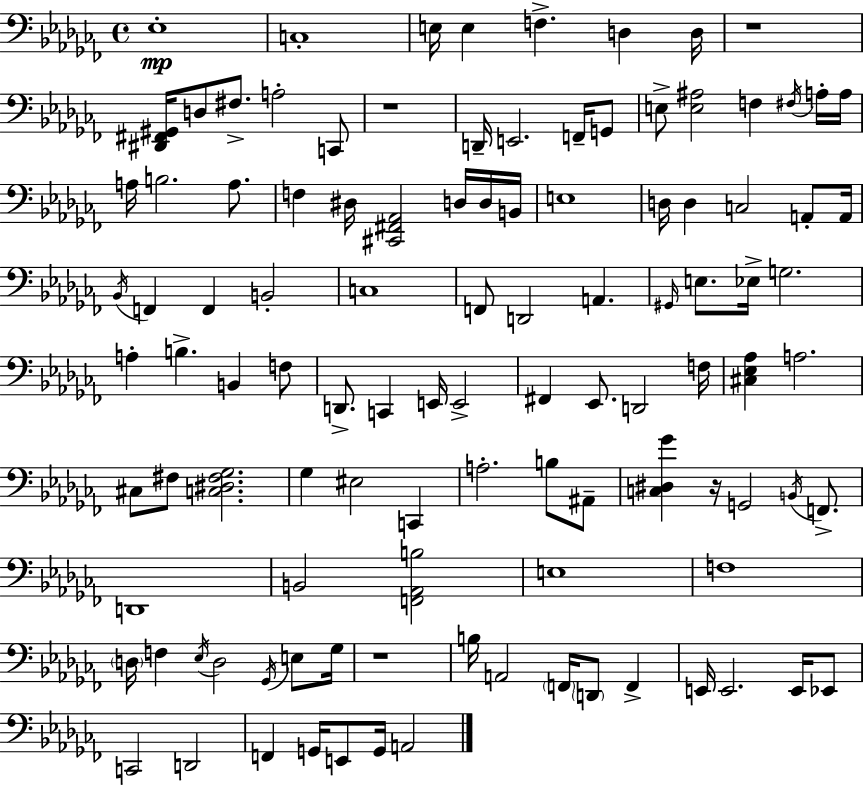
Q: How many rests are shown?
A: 4